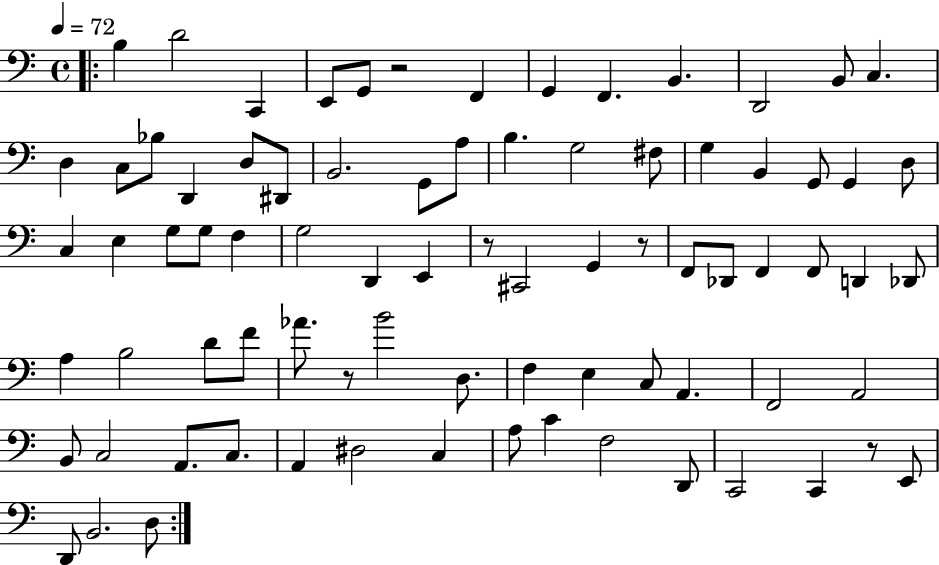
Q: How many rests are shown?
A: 5